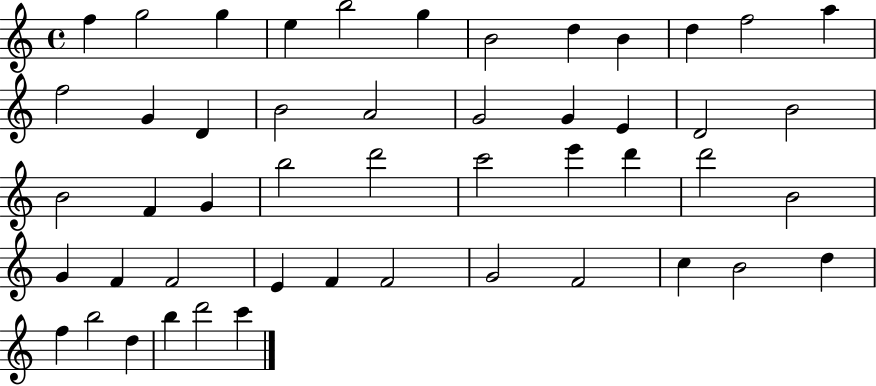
F5/q G5/h G5/q E5/q B5/h G5/q B4/h D5/q B4/q D5/q F5/h A5/q F5/h G4/q D4/q B4/h A4/h G4/h G4/q E4/q D4/h B4/h B4/h F4/q G4/q B5/h D6/h C6/h E6/q D6/q D6/h B4/h G4/q F4/q F4/h E4/q F4/q F4/h G4/h F4/h C5/q B4/h D5/q F5/q B5/h D5/q B5/q D6/h C6/q